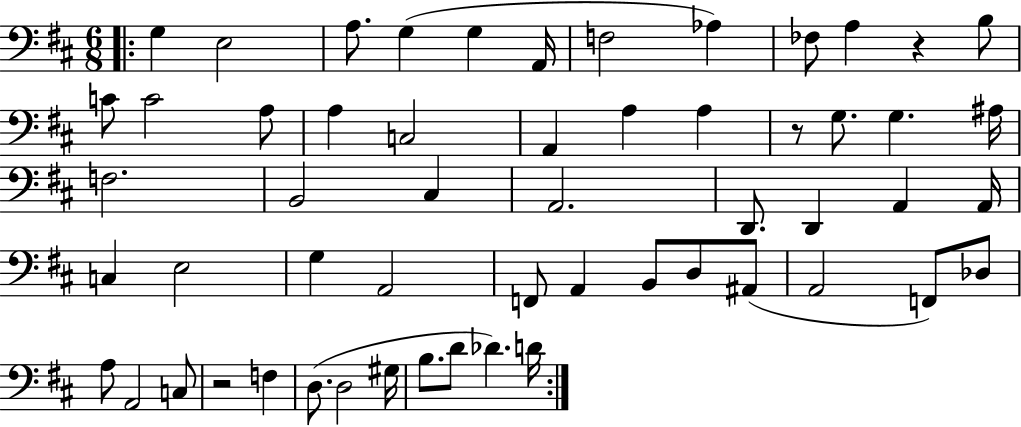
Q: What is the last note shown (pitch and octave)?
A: D4